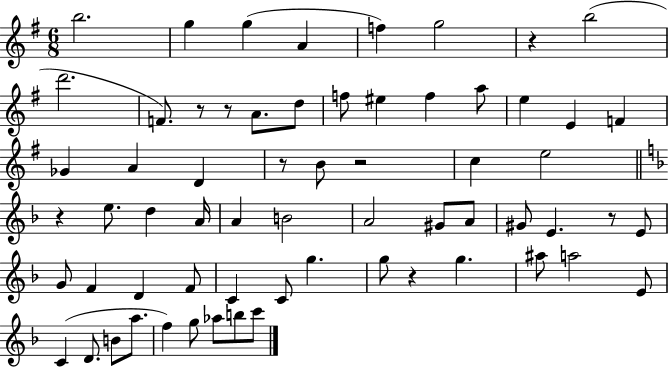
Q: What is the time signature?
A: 6/8